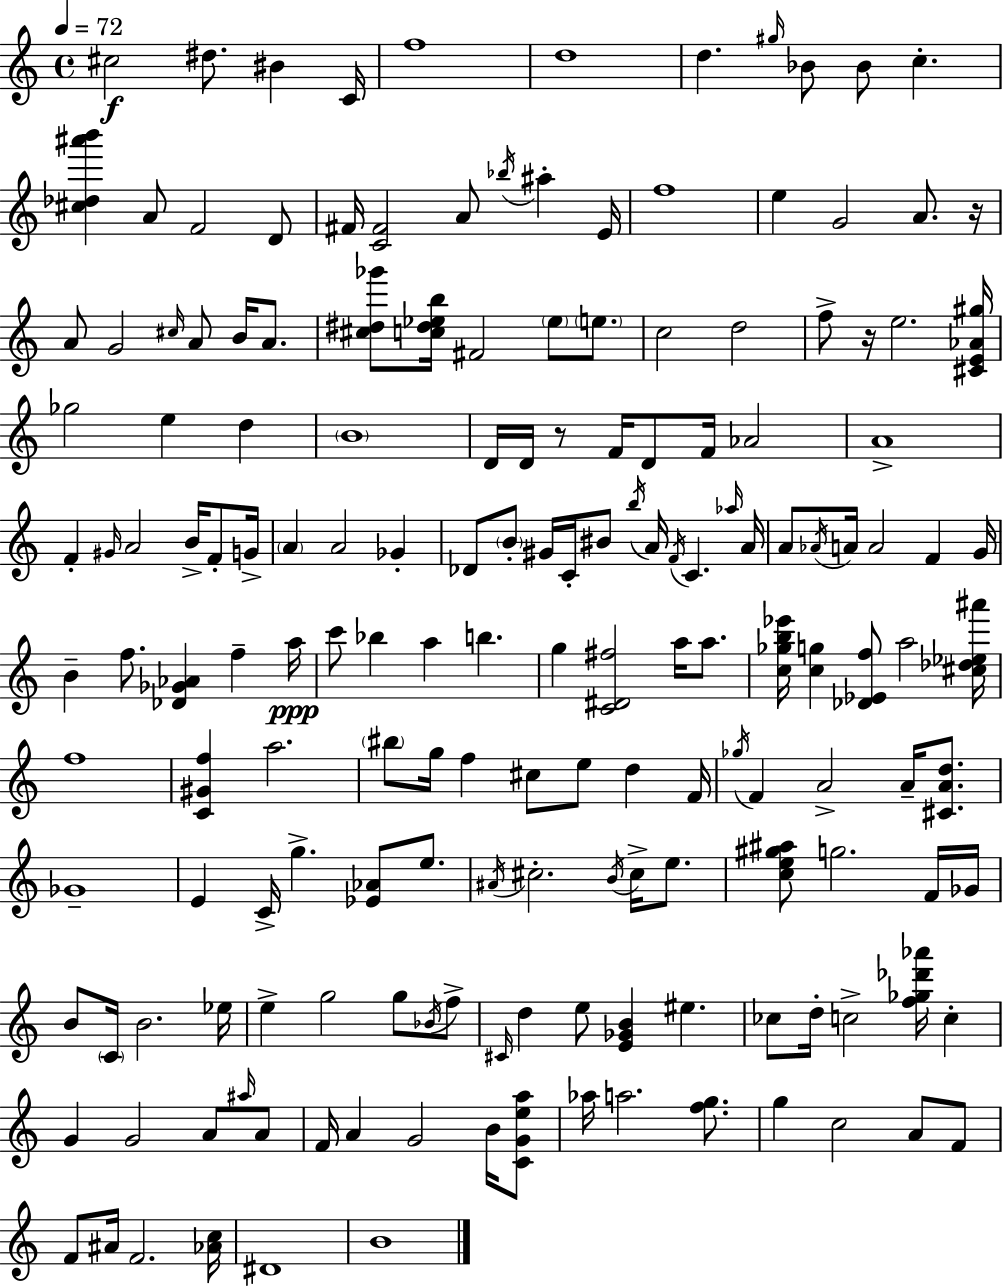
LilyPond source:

{
  \clef treble
  \time 4/4
  \defaultTimeSignature
  \key a \minor
  \tempo 4 = 72
  cis''2\f dis''8. bis'4 c'16 | f''1 | d''1 | d''4. \grace { gis''16 } bes'8 bes'8 c''4.-. | \break <cis'' des'' ais''' b'''>4 a'8 f'2 d'8 | fis'16 <c' fis'>2 a'8 \acciaccatura { bes''16 } ais''4-. e'16 | f''1 | e''4 g'2 a'8. r16 | \break a'8 g'2 \grace { cis''16 } a'8 b'16 a'8. | <cis'' dis'' ges'''>8 <c'' dis'' ees'' b''>16 fis'2 \parenthesize ees''8 \parenthesize e''8. | c''2 d''2 | f''8-> r16 e''2. <cis' e' aes' gis''>16 | \break ges''2 e''4 d''4 | \parenthesize b'1 | d'16 d'16 r8 f'16 d'8 f'16 aes'2 | a'1-> | \break f'4-. \grace { gis'16 } a'2 b'16-> f'8-. g'16-> | \parenthesize a'4 a'2 ges'4-. | des'8 \parenthesize b'8-. gis'16 c'16-. bis'8 \acciaccatura { b''16 } a'16 \acciaccatura { f'16 } c'4. \grace { aes''16 } a'16 | a'8 \acciaccatura { aes'16 } a'16 a'2 f'4 g'16 | \break b'4-- f''8. <des' ges' aes'>4 f''4-- a''16\ppp | c'''8 bes''4 a''4 b''4. | g''4 <c' dis' fis''>2 a''16 a''8. | <c'' ges'' b'' ees'''>16 <c'' g''>4 <des' ees' f''>8 a''2 <cis'' des'' ees'' ais'''>16 | \break f''1 | <c' gis' f''>4 a''2. | \parenthesize bis''8 g''16 f''4 cis''8 e''8 d''4 f'16 | \acciaccatura { ges''16 } f'4 a'2-> a'16-- <cis' a' d''>8. | \break ges'1-- | e'4 c'16-> g''4.-> <ees' aes'>8 e''8. | \acciaccatura { ais'16 } cis''2.-. \acciaccatura { b'16 } cis''16-> e''8. | <c'' e'' gis'' ais''>8 g''2. f'16 ges'16 | \break b'8 \parenthesize c'16 b'2. ees''16 | e''4-> g''2 g''8 \acciaccatura { bes'16 } f''8-> | \grace { cis'16 } d''4 e''8 <e' ges' b'>4 eis''4. | ces''8 d''16-. c''2-> <f'' ges'' des''' aes'''>16 c''4-. | \break g'4 g'2 a'8 \grace { ais''16 } a'8 | f'16 a'4 g'2 b'16 <c' g' e'' a''>8 | aes''16 a''2. <f'' g''>8. | g''4 c''2 a'8 f'8 | \break f'8 ais'16 f'2. <aes' c''>16 | dis'1 | b'1 | \bar "|."
}